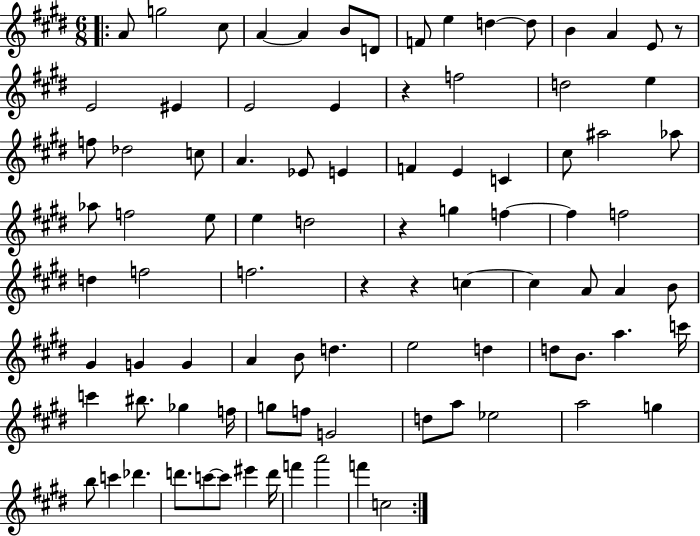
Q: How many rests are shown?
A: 5